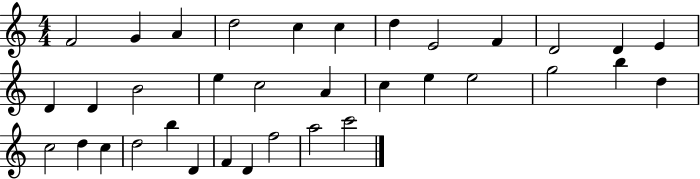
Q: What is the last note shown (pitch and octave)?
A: C6